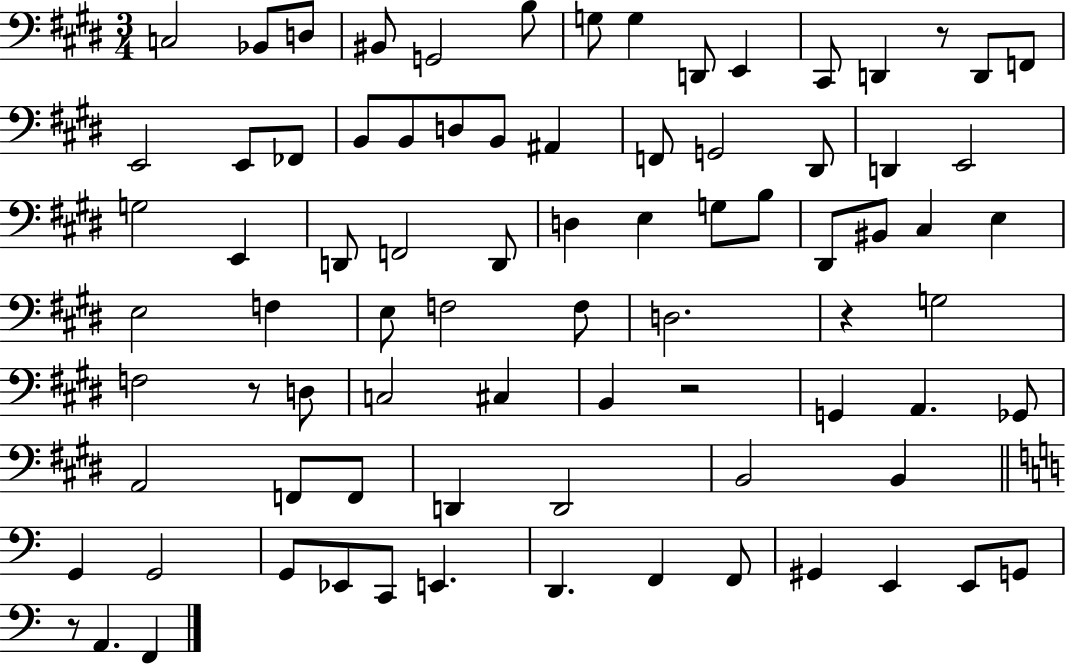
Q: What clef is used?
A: bass